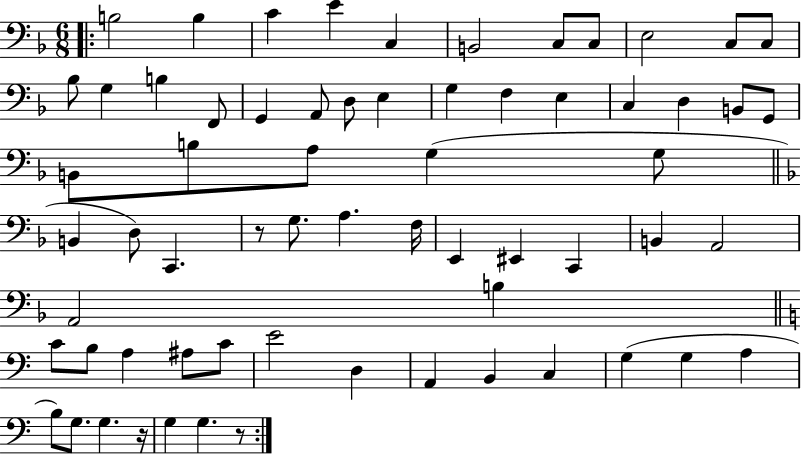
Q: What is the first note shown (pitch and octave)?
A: B3